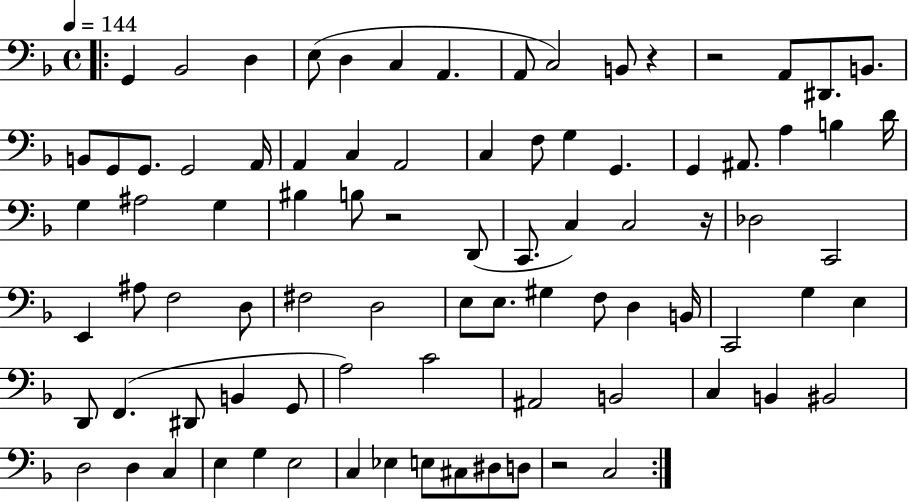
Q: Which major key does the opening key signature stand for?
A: F major